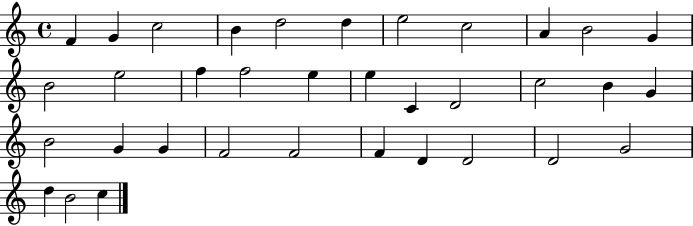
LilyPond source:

{
  \clef treble
  \time 4/4
  \defaultTimeSignature
  \key c \major
  f'4 g'4 c''2 | b'4 d''2 d''4 | e''2 c''2 | a'4 b'2 g'4 | \break b'2 e''2 | f''4 f''2 e''4 | e''4 c'4 d'2 | c''2 b'4 g'4 | \break b'2 g'4 g'4 | f'2 f'2 | f'4 d'4 d'2 | d'2 g'2 | \break d''4 b'2 c''4 | \bar "|."
}